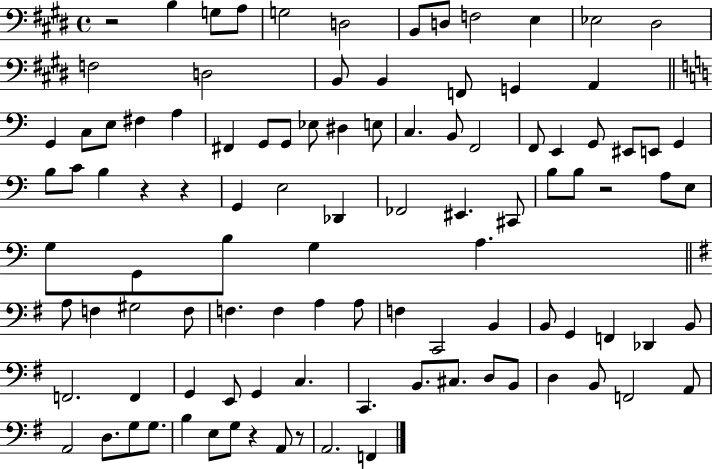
R/h B3/q G3/e A3/e G3/h D3/h B2/e D3/e F3/h E3/q Eb3/h D#3/h F3/h D3/h B2/e B2/q F2/e G2/q A2/q G2/q C3/e E3/e F#3/q A3/q F#2/q G2/e G2/e Eb3/e D#3/q E3/e C3/q. B2/e F2/h F2/e E2/q G2/e E#2/e E2/e G2/q B3/e C4/e B3/q R/q R/q G2/q E3/h Db2/q Fb2/h E#2/q. C#2/e B3/e B3/e R/h A3/e E3/e G3/e G2/e B3/e G3/q A3/q. A3/e F3/q G#3/h F3/e F3/q. F3/q A3/q A3/e F3/q C2/h B2/q B2/e G2/q F2/q Db2/q B2/e F2/h. F2/q G2/q E2/e G2/q C3/q. C2/q. B2/e. C#3/e. D3/e B2/e D3/q B2/e F2/h A2/e A2/h D3/e. G3/e G3/e. B3/q E3/e G3/e R/q A2/e R/e A2/h. F2/q